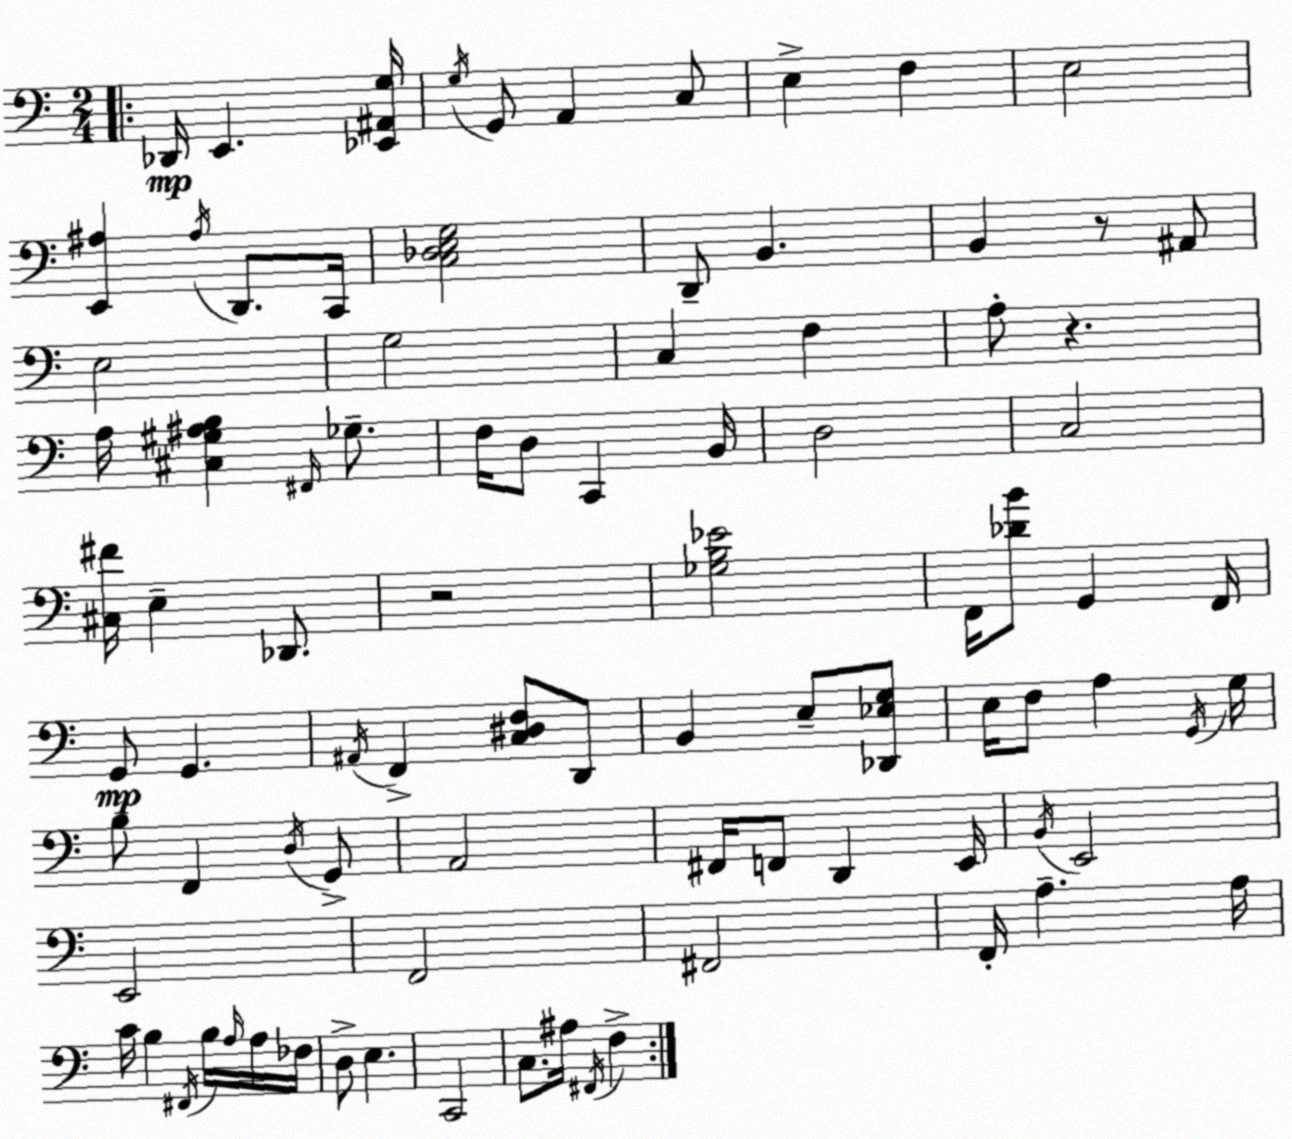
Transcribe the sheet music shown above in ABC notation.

X:1
T:
M:2/4
L:1/8
K:Am clef=bass
|: !mp!_D,,/2 E,,3 [_E,,^A,,G,]/2 | {/G,/2} G,, A,,2 C, | !accent!E,2 F,2 | E,4 |
[E,,^A,]2 {/^A,/2} D,,3/2 C,,/2 | [C,_D,E,G,]4 | !tenuto!D,, B,,3 | B,,2 z ^A,, |
E,4 | G,4 | C,2 F,2 | .A, z3 |
A,/2 [^C,^G,^A,B,]2 {^F,,/2} !tenuto!_G,3/2 | F,/2 D, C,,2 B,,/2 | D,4 | C,4 |
[^C,^F]/2 !tenuto!E,2 _D,,3/2 | z4 | [_G,B,_E]4 | F,,/2 [_DB] G,,2 F,,/2 |
!mp!G,, G,,3 | {/^A,,/2} !accent!F,,2 [C,^D,F,] =D,, | B,,2 !tenuto!E, [_D,,_E,G,] | E,/2 F, A,2 {/G,,/2} G,/2 |
B, F,,2 {/D,/2} !accent!G,, | A,,4 | ^F,,/2 =F,, D,,2 E,,/2 | {/B,,/2} E,,4 |
E,,4 | F,,4 | ^F,,4 | .F,,/2 !tenuto!A,3 A,/2 |
C/2 B,2 {/^F,,/2} B,/2 {A,/2} A,/2 _F,/2 | !accent!D, E,3 | C,,4 | C,3/2 ^A,/2 {/^F,,/2} !accent!=F,2 :|